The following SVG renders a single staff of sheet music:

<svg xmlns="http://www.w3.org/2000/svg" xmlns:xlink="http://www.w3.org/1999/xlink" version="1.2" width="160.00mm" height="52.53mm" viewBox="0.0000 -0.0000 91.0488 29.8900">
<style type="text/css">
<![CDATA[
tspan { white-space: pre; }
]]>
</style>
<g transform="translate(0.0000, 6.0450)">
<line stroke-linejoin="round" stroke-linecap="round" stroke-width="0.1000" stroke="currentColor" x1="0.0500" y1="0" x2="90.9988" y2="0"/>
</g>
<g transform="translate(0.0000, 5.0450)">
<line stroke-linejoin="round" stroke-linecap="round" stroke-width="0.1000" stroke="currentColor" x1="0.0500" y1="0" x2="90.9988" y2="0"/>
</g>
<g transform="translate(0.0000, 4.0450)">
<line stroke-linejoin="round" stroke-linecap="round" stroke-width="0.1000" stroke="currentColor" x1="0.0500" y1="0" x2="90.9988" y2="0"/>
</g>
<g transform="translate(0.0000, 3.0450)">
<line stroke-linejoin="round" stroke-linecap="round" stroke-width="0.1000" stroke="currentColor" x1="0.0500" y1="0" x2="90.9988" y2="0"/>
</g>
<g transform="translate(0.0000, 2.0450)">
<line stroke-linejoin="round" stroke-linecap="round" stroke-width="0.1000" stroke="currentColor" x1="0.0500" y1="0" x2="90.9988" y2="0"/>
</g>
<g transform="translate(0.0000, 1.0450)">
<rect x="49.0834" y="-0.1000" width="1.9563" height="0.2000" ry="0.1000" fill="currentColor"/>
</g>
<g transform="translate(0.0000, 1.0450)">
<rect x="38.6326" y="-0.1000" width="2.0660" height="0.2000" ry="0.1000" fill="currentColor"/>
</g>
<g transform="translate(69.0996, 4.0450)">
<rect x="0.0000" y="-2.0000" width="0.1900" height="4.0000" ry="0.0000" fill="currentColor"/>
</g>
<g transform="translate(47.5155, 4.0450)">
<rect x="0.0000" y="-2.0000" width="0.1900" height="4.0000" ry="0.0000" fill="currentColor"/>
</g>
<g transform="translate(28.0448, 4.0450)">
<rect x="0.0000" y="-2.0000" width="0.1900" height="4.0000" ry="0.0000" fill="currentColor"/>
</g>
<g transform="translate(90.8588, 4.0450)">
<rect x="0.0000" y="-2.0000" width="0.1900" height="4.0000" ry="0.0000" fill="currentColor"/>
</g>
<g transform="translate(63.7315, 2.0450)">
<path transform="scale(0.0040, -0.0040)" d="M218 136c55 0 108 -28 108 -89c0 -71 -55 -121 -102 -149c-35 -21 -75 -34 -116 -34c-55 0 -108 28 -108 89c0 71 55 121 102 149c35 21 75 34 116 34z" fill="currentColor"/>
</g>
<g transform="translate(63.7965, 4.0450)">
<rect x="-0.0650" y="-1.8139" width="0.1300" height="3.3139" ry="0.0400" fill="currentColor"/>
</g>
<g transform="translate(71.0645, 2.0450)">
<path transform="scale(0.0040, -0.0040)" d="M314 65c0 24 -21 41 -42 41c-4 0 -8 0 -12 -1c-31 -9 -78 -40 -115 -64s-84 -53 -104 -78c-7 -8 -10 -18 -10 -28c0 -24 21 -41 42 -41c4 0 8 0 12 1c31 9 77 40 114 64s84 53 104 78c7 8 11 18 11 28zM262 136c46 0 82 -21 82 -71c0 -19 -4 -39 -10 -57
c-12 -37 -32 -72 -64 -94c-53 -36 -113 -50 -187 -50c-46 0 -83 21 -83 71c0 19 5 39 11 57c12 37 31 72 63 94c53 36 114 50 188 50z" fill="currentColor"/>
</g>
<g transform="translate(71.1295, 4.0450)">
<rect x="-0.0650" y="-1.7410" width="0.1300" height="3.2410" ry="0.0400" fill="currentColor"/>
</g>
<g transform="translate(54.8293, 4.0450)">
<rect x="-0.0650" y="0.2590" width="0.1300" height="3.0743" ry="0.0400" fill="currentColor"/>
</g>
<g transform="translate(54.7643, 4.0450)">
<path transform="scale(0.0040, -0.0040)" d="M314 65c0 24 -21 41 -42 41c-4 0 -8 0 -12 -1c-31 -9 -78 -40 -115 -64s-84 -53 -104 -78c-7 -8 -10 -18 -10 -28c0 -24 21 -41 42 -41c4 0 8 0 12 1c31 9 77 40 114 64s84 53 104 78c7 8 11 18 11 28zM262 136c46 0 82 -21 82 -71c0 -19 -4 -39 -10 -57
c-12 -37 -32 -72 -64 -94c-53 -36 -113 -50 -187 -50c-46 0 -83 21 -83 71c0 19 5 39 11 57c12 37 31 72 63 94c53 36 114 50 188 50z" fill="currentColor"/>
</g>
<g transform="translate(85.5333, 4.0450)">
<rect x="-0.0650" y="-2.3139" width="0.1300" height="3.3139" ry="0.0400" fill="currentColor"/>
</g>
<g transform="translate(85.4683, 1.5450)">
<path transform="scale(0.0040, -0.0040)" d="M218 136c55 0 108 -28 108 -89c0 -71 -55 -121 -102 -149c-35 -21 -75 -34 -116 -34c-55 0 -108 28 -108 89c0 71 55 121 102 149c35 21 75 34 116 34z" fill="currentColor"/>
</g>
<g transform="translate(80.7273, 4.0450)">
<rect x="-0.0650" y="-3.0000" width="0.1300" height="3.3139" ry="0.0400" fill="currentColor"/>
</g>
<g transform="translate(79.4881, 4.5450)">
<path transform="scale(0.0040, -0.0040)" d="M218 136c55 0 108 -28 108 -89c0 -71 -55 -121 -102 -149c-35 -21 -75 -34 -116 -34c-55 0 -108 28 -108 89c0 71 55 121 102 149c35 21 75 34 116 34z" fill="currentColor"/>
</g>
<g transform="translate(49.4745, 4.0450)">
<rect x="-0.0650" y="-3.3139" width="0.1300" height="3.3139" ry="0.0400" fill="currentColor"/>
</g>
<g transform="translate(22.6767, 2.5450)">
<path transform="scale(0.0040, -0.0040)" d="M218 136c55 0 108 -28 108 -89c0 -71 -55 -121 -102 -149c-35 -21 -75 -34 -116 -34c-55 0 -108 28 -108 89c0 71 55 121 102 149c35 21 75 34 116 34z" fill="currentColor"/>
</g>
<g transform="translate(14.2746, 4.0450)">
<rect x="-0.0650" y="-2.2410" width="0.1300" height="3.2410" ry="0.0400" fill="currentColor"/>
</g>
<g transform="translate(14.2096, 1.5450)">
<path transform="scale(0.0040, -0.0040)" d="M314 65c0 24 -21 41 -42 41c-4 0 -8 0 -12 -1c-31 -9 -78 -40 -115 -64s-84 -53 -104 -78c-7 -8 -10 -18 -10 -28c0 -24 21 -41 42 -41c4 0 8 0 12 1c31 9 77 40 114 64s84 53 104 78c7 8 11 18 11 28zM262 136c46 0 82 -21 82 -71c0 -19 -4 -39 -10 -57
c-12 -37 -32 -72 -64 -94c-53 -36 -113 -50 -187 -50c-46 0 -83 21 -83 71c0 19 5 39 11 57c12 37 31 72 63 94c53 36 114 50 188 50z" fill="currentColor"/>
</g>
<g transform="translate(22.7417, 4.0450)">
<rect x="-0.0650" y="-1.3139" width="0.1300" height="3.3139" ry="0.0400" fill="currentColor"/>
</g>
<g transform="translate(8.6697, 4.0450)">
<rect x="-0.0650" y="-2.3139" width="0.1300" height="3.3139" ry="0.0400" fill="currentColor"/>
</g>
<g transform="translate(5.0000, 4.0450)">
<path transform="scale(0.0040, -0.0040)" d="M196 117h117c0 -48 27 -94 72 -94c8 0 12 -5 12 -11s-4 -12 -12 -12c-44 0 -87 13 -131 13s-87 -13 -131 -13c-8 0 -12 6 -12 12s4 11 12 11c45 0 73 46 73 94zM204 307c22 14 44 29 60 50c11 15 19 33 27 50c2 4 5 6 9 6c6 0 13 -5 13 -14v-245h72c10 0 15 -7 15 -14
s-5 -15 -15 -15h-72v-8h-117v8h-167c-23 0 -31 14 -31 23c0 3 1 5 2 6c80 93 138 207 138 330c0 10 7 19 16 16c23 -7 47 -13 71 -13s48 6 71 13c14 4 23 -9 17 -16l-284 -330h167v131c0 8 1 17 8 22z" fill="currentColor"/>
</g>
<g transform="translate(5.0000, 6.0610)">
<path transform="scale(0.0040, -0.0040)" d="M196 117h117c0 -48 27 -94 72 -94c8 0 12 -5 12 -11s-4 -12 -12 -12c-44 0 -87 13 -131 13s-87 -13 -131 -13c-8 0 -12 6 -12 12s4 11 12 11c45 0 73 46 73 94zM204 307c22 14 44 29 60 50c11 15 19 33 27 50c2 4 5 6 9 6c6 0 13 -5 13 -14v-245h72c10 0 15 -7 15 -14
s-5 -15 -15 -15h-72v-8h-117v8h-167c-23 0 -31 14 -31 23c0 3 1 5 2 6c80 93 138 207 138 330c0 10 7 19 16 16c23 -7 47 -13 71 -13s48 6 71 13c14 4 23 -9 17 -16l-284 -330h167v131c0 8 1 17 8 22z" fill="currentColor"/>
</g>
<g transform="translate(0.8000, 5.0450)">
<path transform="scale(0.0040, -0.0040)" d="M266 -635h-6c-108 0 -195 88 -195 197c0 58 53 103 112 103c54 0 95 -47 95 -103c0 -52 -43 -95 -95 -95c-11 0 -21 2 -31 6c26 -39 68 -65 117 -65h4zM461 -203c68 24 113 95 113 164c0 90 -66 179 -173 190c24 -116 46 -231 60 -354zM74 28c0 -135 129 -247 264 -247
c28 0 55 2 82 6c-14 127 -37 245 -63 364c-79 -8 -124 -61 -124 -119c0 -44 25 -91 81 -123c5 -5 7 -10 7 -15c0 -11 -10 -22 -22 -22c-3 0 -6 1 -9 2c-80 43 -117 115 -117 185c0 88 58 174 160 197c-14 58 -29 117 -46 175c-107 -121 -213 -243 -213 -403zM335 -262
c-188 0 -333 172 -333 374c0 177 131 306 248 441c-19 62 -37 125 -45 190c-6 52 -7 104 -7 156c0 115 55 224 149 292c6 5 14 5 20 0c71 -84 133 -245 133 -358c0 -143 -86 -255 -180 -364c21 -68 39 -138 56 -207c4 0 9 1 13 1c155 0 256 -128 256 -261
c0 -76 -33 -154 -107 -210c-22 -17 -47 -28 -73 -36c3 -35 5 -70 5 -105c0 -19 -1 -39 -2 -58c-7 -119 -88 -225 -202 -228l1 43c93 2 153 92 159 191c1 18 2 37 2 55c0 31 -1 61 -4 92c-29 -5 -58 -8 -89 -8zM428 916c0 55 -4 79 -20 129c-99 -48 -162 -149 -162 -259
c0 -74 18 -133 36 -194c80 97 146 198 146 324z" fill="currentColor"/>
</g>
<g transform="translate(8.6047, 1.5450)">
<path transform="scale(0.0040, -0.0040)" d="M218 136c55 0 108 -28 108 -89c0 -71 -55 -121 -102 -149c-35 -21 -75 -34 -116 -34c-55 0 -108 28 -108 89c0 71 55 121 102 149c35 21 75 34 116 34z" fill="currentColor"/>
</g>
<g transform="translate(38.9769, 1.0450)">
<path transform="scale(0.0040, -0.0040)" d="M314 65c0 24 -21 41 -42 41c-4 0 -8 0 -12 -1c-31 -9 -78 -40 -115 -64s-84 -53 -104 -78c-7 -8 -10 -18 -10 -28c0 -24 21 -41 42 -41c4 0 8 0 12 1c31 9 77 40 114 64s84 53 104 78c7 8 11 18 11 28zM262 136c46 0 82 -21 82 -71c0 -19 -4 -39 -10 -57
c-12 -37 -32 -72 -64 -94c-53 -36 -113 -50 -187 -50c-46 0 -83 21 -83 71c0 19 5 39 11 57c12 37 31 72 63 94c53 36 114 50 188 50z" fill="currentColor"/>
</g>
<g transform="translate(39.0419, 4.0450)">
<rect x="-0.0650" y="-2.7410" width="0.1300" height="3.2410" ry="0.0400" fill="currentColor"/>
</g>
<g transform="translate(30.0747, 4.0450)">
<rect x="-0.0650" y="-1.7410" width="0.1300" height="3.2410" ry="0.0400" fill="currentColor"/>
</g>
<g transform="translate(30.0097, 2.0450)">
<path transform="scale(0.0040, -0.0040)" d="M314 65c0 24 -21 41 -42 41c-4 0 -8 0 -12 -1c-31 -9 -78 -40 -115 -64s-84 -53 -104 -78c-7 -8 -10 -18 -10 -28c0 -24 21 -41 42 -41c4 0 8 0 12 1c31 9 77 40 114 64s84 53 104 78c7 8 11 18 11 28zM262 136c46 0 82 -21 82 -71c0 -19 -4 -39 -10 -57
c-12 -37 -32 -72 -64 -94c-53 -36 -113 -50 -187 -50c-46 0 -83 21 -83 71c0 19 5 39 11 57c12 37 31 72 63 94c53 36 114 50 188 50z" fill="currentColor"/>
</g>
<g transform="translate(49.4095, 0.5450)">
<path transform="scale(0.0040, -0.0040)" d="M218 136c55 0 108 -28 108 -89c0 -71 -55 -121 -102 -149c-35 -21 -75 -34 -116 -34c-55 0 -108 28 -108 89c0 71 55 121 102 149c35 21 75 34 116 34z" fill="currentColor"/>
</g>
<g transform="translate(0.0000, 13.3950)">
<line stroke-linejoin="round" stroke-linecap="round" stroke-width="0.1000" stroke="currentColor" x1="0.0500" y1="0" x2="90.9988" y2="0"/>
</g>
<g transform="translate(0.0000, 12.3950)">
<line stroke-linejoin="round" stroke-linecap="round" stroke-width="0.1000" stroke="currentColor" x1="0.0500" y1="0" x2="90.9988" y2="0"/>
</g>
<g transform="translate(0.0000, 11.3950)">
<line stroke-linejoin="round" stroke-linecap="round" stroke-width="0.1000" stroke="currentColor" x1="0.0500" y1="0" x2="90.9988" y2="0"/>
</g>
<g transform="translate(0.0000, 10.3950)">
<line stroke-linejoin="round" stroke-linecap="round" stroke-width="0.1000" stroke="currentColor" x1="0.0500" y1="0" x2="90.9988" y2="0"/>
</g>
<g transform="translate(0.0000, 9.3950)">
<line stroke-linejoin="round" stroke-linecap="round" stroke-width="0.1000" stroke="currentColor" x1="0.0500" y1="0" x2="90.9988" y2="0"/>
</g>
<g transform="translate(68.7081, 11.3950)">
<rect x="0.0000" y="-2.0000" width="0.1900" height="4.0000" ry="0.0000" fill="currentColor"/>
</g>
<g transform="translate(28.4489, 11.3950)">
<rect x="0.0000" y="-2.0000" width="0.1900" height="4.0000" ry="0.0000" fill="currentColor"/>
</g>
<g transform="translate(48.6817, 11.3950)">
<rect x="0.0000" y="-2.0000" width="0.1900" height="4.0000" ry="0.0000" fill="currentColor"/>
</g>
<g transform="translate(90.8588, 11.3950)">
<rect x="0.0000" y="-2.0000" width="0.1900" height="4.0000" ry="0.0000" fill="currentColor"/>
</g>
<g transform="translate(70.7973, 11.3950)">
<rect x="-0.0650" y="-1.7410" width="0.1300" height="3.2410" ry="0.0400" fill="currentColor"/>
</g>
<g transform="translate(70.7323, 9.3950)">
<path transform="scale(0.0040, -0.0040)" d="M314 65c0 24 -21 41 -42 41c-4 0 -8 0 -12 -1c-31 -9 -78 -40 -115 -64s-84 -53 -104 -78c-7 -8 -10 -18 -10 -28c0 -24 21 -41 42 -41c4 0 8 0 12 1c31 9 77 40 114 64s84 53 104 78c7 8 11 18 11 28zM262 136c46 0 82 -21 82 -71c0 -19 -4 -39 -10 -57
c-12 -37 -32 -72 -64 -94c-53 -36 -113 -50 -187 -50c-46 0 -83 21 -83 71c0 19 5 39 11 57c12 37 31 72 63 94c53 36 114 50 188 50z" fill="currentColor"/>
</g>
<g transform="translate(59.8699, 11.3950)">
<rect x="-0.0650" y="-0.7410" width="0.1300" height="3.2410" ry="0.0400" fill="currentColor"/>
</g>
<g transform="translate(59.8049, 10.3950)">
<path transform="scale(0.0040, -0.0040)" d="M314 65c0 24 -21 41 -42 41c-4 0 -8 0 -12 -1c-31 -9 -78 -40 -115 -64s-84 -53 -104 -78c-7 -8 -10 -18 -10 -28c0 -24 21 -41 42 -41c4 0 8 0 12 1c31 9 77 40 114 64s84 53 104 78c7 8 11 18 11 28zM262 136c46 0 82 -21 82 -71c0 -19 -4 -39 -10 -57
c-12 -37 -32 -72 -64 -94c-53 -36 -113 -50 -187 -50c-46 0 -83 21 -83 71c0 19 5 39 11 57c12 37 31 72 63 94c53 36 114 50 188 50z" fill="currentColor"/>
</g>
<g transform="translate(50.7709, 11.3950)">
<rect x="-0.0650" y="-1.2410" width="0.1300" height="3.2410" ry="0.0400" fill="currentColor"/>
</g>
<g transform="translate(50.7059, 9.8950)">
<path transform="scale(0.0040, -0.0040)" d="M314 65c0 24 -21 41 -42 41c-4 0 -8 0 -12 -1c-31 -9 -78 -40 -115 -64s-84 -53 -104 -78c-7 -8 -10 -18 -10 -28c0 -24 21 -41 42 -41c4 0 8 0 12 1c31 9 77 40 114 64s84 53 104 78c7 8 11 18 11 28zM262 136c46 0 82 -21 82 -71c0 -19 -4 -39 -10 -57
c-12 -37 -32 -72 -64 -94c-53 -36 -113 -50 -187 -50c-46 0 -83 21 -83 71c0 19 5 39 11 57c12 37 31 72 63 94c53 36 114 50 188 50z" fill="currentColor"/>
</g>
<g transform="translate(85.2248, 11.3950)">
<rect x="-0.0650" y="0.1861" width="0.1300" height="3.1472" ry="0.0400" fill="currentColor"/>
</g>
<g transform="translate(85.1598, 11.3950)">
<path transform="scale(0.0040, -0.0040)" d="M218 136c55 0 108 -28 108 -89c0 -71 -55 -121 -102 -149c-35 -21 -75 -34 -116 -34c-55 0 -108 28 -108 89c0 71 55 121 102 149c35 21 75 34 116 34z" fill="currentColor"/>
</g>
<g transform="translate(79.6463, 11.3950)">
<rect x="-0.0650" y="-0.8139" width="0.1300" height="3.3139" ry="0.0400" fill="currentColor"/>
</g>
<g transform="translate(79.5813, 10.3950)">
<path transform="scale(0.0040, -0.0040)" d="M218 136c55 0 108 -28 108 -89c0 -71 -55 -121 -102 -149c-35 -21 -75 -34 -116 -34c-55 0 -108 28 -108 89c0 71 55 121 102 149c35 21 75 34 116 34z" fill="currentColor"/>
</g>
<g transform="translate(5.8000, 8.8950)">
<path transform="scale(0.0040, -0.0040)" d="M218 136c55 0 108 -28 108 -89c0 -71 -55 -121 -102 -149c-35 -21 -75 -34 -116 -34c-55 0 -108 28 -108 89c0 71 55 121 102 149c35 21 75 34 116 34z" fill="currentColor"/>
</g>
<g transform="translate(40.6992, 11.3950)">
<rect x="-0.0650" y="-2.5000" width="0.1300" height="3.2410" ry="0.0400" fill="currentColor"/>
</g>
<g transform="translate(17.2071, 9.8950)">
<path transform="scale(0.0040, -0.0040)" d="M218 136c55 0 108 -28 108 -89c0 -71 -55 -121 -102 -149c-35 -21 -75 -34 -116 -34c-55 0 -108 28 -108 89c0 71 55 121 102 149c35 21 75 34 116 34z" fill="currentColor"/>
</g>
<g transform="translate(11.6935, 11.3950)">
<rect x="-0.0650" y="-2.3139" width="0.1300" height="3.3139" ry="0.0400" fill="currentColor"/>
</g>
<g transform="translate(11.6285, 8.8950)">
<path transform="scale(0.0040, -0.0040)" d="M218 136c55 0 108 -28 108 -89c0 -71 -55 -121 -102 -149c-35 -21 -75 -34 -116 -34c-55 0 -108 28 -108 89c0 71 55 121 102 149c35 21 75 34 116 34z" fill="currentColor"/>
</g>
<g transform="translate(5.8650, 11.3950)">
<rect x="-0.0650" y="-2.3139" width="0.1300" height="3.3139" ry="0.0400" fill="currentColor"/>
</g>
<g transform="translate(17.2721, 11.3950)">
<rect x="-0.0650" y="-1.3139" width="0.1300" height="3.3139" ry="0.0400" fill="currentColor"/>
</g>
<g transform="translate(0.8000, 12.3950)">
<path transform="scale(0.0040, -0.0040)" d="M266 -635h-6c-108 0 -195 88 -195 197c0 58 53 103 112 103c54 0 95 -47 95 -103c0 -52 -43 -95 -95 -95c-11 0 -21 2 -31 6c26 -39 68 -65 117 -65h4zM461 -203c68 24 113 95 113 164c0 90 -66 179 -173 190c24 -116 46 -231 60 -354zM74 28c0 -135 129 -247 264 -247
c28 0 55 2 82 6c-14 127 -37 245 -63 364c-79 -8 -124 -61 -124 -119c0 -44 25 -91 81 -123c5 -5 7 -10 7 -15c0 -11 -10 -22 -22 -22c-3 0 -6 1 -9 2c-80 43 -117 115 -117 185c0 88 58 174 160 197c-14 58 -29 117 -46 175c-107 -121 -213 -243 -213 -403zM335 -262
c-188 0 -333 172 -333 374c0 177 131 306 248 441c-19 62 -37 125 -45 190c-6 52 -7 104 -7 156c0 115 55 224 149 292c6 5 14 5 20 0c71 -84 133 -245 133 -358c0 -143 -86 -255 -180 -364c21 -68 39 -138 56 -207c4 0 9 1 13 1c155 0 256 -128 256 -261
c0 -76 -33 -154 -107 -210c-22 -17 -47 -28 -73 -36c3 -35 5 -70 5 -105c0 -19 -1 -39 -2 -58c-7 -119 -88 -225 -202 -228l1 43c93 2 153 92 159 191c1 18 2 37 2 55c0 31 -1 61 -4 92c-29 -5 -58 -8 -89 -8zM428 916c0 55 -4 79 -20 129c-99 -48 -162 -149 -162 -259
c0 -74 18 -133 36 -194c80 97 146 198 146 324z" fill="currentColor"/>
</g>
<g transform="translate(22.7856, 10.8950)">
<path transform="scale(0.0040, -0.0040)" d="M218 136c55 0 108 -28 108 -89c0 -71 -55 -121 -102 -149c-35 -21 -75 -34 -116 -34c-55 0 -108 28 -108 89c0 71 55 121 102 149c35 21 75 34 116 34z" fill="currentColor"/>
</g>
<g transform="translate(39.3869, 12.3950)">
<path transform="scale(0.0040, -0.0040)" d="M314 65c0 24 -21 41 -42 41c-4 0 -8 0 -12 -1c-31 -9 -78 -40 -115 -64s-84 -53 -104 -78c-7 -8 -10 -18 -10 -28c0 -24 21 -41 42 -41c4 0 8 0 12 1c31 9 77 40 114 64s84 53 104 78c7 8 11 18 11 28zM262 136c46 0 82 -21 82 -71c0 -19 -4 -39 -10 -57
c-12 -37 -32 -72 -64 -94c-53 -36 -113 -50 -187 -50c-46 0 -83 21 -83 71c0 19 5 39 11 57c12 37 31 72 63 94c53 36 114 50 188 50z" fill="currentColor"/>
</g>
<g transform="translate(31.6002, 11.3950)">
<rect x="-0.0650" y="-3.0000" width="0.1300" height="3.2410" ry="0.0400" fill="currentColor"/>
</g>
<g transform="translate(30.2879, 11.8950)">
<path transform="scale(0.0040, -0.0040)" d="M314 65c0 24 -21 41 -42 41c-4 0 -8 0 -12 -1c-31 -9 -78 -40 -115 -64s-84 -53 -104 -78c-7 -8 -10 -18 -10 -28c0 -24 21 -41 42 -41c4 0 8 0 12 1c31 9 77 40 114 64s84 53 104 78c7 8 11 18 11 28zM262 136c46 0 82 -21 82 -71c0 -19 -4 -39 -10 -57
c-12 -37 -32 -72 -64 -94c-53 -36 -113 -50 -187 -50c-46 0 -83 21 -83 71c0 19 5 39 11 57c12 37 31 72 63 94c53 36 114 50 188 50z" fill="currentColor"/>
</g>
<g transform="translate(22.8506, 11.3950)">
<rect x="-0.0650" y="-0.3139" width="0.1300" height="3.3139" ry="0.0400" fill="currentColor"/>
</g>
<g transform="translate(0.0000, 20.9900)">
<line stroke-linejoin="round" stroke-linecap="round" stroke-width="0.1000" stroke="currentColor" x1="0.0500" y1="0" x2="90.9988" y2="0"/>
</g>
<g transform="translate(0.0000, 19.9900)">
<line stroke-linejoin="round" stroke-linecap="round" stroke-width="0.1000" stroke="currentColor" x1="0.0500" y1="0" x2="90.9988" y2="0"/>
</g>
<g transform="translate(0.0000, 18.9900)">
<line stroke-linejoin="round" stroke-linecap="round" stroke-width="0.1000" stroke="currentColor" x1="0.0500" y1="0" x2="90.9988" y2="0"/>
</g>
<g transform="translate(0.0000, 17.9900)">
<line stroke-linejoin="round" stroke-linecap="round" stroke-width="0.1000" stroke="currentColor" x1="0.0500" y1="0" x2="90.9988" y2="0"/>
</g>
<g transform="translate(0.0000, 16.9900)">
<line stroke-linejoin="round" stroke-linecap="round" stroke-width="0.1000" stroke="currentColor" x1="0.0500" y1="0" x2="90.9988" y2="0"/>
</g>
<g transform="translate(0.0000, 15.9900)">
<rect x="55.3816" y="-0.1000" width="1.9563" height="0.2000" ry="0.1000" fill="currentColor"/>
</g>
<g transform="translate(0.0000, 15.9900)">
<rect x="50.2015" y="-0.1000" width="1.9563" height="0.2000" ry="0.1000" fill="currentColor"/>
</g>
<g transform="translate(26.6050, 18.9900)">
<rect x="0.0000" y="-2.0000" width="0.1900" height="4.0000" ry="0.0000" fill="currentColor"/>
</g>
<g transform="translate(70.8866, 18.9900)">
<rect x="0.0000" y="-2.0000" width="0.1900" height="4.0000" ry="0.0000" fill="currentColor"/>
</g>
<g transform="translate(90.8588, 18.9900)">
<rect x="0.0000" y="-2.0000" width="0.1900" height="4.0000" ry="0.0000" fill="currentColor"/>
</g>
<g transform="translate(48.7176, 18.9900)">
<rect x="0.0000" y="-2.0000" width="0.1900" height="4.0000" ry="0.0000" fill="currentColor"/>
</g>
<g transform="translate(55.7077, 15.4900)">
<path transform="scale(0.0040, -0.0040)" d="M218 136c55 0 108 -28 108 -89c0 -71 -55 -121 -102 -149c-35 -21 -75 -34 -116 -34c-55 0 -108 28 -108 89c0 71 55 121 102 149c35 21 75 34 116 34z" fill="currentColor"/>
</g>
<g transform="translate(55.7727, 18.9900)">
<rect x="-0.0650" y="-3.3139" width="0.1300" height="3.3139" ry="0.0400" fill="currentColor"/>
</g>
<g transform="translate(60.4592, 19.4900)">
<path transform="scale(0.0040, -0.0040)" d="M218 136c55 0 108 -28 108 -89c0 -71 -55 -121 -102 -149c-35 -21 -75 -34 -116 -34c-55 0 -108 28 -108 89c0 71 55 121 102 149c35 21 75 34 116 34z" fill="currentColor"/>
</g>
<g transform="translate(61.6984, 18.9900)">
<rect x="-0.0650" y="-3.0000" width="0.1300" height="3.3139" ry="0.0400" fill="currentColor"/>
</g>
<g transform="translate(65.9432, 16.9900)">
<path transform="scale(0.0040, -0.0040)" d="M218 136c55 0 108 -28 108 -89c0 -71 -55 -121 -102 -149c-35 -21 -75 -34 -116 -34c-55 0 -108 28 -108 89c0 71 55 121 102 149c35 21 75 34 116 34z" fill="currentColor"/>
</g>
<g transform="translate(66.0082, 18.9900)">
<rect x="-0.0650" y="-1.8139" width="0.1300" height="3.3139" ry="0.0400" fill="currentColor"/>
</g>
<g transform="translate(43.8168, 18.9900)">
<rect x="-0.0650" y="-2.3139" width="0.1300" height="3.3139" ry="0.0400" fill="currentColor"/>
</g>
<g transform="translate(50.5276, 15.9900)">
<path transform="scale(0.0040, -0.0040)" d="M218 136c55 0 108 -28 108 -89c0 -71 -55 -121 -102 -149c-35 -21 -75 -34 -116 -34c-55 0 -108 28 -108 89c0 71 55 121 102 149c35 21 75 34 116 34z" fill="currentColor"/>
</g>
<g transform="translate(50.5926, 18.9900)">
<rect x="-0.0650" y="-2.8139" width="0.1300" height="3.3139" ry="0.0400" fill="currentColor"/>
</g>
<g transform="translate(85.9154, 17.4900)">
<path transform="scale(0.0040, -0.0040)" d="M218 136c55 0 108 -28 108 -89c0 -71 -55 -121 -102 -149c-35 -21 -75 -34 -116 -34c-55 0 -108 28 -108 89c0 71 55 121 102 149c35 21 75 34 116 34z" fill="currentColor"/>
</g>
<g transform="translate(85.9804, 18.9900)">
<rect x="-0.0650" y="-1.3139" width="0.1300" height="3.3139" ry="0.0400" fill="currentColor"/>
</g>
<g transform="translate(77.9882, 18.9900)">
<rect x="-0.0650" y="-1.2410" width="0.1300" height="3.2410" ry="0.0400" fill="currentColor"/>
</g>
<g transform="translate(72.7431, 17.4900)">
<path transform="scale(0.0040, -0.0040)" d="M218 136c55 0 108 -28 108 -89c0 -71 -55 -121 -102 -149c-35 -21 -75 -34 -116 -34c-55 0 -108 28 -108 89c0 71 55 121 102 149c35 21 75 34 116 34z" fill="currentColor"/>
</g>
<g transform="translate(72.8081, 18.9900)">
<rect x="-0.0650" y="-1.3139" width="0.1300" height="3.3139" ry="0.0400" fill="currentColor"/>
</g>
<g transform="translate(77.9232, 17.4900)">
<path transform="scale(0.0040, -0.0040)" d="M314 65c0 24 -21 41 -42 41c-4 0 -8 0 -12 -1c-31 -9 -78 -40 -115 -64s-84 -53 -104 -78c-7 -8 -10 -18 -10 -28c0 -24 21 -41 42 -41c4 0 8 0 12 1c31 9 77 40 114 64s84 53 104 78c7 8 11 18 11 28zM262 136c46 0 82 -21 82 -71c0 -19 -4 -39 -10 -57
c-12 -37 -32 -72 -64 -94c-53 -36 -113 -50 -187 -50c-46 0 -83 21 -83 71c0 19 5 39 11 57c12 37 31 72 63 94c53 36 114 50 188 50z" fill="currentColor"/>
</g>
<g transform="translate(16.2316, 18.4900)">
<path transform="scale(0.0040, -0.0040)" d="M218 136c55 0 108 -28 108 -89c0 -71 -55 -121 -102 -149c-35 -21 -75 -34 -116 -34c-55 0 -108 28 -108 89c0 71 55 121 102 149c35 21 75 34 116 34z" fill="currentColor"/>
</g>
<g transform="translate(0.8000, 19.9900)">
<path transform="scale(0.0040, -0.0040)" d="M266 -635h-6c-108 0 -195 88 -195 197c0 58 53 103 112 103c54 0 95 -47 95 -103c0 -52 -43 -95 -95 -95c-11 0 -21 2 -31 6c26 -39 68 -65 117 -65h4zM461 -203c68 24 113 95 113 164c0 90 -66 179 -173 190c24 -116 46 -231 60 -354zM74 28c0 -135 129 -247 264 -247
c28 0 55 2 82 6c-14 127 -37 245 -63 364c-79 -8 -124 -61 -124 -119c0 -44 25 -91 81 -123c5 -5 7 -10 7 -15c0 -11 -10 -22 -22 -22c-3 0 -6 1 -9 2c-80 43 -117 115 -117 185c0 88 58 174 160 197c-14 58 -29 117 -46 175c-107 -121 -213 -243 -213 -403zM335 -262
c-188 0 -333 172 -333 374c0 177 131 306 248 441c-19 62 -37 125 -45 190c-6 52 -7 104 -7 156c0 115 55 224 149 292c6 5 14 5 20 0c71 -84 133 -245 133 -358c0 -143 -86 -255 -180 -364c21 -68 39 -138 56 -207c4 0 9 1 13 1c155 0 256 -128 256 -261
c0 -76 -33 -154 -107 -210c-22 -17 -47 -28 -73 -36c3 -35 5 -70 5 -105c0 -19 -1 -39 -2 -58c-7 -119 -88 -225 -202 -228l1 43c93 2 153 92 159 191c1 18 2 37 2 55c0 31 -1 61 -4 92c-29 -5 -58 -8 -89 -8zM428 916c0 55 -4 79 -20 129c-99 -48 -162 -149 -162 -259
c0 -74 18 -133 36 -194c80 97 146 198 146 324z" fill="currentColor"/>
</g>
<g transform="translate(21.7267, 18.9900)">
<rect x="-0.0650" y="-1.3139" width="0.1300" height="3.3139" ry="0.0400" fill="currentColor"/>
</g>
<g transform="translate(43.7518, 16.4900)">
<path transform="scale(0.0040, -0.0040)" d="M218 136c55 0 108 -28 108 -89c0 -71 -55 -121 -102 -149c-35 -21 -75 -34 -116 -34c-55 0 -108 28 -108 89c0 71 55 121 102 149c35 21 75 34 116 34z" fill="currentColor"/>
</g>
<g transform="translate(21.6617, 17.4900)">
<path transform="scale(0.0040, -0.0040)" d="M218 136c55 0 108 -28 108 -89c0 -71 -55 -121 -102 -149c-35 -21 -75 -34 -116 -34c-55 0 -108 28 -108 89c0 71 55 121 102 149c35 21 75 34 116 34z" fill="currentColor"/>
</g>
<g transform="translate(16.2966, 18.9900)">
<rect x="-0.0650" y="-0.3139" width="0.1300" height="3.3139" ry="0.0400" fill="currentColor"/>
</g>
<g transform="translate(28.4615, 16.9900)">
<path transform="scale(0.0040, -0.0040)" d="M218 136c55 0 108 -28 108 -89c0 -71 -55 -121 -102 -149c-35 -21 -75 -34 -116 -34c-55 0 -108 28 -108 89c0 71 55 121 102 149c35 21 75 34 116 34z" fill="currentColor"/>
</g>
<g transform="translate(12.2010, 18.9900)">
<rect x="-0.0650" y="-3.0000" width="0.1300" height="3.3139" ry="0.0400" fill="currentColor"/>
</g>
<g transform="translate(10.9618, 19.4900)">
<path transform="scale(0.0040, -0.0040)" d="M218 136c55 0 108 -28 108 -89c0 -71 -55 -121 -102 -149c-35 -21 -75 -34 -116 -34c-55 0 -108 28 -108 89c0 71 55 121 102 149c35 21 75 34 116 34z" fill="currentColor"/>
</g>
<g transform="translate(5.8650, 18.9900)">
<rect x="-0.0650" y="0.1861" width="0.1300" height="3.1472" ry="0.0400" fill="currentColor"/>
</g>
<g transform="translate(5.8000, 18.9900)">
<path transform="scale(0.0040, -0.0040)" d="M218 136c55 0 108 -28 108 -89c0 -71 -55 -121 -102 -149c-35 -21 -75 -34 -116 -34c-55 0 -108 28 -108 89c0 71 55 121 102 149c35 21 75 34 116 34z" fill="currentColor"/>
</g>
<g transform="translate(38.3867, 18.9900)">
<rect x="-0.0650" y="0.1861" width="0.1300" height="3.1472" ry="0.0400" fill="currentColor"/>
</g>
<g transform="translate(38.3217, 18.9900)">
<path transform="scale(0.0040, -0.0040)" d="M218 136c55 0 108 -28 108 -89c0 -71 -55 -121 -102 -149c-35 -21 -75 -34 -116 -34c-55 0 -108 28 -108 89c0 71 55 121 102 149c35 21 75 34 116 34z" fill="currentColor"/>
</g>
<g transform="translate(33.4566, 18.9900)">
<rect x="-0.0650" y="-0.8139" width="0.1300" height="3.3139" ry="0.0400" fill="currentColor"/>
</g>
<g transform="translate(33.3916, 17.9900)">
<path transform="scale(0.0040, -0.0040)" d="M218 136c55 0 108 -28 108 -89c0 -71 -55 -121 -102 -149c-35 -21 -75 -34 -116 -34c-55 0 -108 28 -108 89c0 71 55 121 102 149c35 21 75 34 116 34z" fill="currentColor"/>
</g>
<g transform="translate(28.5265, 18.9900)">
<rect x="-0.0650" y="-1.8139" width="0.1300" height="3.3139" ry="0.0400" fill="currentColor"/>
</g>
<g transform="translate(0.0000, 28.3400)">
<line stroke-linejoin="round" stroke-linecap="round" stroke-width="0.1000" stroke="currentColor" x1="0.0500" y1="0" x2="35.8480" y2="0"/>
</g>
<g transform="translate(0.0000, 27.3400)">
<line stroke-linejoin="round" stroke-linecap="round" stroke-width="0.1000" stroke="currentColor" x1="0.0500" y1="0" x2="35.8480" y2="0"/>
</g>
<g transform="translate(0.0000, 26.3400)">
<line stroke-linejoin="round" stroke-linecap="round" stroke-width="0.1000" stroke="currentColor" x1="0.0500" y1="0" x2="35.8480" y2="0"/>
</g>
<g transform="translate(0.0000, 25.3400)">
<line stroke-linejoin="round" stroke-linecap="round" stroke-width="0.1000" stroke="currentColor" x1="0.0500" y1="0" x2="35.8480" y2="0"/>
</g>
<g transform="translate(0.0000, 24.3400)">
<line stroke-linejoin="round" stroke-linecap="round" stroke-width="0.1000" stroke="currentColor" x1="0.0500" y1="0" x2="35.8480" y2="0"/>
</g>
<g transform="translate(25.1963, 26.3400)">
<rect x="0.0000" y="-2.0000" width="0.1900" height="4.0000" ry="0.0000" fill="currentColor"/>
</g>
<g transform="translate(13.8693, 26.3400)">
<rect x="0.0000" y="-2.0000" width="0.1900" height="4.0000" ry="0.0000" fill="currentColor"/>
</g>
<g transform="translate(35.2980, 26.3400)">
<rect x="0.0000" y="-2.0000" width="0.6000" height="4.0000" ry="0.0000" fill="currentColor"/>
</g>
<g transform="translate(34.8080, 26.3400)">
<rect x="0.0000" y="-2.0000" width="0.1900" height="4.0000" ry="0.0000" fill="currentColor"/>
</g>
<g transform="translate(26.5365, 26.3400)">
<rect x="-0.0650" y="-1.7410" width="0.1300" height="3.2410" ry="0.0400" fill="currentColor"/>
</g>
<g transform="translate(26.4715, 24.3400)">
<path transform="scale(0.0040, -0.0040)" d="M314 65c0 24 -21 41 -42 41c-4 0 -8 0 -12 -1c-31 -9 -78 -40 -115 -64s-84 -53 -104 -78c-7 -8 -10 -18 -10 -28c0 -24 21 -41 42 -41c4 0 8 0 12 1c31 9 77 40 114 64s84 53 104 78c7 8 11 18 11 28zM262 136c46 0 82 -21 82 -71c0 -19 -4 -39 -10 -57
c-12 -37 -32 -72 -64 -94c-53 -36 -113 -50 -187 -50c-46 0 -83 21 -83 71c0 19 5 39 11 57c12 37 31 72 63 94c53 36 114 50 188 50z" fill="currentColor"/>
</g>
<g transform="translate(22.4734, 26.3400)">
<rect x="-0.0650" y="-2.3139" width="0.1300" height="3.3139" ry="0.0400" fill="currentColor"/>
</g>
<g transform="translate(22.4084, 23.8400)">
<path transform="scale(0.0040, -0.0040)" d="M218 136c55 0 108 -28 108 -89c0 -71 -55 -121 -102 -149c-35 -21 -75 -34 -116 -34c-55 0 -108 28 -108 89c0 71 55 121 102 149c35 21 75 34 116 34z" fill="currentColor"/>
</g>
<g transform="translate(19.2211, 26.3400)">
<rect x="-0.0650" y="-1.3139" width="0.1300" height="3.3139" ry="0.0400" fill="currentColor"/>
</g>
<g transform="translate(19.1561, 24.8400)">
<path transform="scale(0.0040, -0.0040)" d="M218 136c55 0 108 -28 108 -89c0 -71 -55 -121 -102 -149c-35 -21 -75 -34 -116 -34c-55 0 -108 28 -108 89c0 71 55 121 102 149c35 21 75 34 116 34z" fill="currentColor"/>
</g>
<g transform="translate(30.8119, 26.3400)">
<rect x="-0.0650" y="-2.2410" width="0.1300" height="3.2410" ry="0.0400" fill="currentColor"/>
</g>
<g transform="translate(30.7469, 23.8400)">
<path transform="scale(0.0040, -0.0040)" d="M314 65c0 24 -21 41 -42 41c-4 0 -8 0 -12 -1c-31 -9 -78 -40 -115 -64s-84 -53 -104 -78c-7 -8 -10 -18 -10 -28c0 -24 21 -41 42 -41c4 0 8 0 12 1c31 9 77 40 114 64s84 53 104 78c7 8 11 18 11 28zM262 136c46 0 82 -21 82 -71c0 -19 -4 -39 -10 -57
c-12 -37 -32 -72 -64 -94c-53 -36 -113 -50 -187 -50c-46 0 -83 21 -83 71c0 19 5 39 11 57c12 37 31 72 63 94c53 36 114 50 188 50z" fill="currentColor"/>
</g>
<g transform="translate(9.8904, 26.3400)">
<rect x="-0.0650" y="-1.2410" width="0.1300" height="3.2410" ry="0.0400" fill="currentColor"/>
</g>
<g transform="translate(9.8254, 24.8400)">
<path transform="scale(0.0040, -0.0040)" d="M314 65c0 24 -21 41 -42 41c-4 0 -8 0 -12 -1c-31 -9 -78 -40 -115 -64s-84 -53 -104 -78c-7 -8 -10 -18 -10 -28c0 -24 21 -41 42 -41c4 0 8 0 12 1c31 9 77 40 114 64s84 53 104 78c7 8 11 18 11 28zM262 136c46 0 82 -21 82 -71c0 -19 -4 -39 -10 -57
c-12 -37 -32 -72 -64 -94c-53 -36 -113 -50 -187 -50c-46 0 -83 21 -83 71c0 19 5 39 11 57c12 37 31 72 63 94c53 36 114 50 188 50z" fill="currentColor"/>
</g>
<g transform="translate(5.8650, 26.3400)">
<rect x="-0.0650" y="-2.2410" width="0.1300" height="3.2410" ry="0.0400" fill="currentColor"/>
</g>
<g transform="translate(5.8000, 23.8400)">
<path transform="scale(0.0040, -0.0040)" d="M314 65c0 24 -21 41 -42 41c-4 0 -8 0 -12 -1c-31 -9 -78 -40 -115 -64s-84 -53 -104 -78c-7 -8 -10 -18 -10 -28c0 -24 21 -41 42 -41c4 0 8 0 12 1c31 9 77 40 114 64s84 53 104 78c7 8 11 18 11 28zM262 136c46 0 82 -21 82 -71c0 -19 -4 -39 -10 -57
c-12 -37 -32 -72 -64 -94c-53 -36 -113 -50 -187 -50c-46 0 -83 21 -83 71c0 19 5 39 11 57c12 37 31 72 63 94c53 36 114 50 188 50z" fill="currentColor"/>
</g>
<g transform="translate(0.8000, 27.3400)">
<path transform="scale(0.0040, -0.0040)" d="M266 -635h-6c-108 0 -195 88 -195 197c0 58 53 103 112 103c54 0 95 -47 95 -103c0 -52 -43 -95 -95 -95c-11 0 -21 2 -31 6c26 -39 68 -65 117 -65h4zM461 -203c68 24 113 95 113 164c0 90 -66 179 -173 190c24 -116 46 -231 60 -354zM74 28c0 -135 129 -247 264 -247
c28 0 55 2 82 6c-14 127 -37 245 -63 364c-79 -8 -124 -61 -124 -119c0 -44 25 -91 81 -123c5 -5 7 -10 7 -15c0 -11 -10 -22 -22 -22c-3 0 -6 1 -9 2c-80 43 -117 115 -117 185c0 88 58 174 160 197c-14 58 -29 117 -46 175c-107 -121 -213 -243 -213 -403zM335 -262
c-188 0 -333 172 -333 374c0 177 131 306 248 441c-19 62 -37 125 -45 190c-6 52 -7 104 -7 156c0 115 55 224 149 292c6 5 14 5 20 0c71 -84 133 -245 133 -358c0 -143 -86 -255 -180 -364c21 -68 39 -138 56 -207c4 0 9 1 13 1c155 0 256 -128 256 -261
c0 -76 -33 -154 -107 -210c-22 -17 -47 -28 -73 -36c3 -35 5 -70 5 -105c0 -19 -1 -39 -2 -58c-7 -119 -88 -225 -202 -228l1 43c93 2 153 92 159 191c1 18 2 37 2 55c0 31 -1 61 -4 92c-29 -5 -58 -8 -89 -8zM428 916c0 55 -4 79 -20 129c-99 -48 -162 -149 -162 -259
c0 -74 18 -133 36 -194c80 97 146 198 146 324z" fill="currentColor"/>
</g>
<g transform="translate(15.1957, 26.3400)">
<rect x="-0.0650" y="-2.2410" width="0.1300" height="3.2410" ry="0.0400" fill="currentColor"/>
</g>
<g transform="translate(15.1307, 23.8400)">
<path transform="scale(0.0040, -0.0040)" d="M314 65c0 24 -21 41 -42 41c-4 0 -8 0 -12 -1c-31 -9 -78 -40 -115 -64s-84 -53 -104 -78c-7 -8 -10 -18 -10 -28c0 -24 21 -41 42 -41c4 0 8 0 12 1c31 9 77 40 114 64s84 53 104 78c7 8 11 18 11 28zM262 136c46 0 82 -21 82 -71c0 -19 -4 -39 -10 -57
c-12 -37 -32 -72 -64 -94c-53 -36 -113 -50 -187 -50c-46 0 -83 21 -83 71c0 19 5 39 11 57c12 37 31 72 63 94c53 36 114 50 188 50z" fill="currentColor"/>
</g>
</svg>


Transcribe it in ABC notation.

X:1
T:
M:4/4
L:1/8
K:C
g2 g4 e2 | f4 a4 | b2 B4 f2 | f4 A2 g2 |
g2 g2 e2 c2 | A4 G4 | e4 d4 | f4 d2 B2 |
B2 A2 c2 e2 | f2 d2 B2 g2 | a2 b2 A2 f2 | e2 e4 e2 |
g4 e4 | g4 e2 g2 | f4 g4 |]